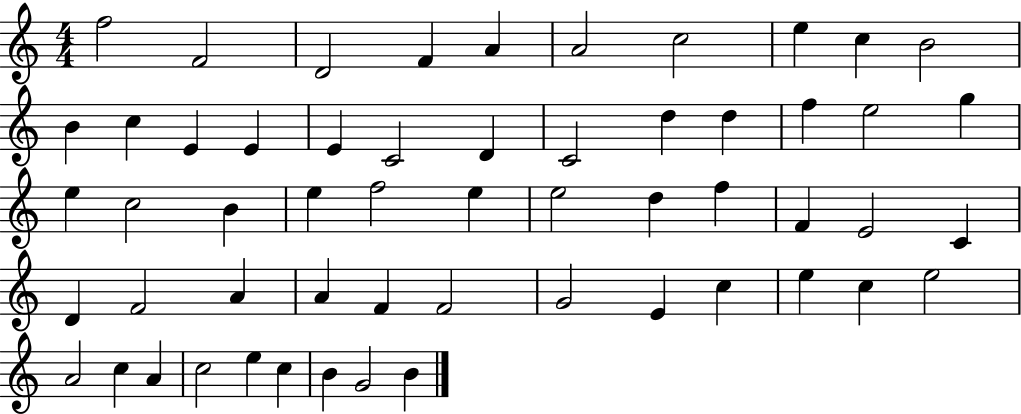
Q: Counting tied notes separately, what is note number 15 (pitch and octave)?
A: E4